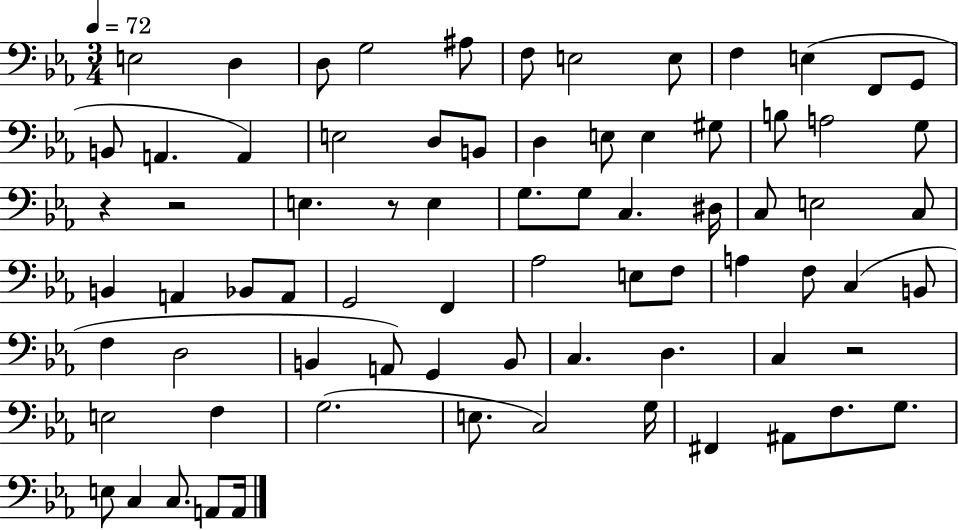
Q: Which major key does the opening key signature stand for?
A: Eb major